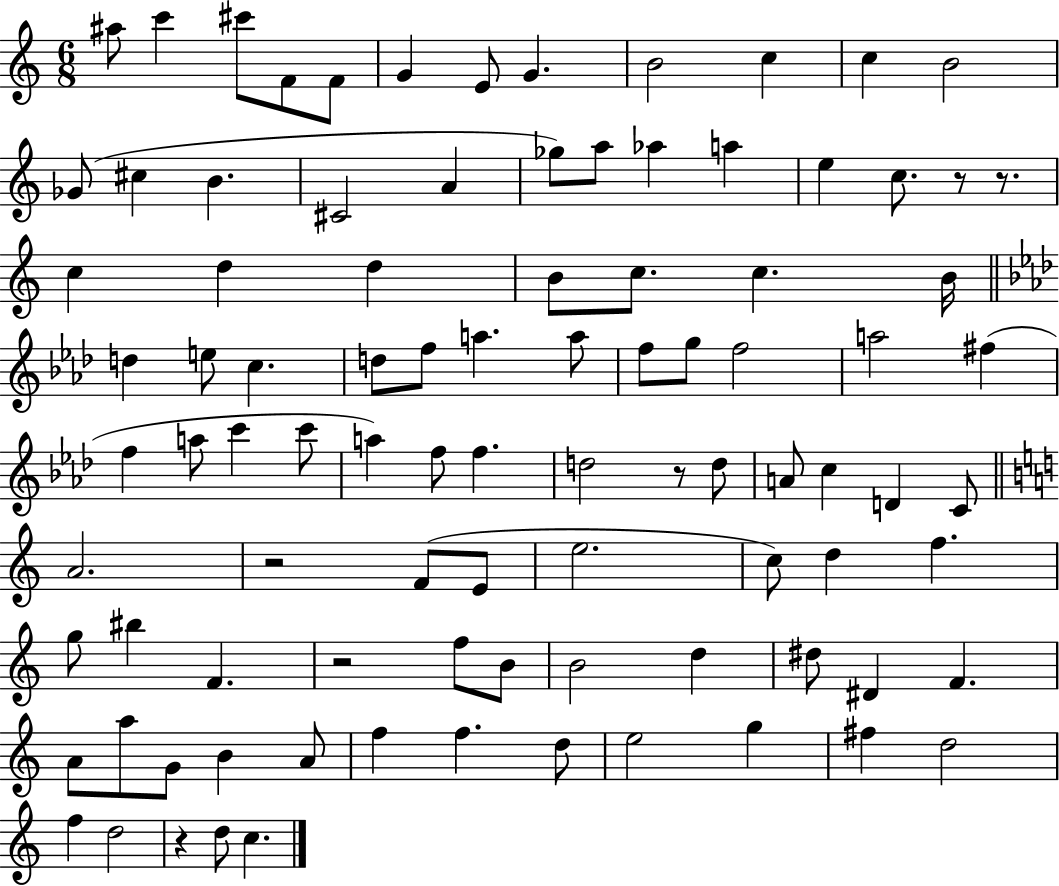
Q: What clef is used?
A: treble